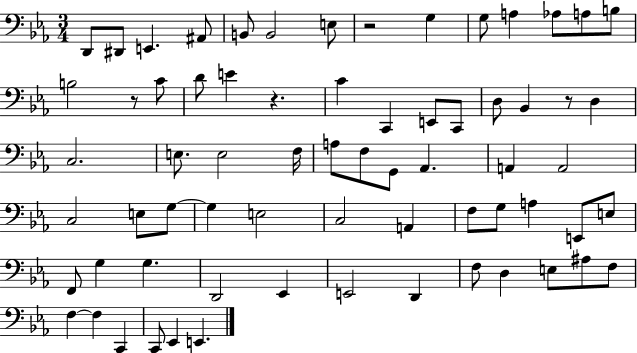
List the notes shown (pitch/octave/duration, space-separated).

D2/e D#2/e E2/q. A#2/e B2/e B2/h E3/e R/h G3/q G3/e A3/q Ab3/e A3/e B3/e B3/h R/e C4/e D4/e E4/q R/q. C4/q C2/q E2/e C2/e D3/e Bb2/q R/e D3/q C3/h. E3/e. E3/h F3/s A3/e F3/e G2/e Ab2/q. A2/q A2/h C3/h E3/e G3/e G3/q E3/h C3/h A2/q F3/e G3/e A3/q E2/e E3/e F2/e G3/q G3/q. D2/h Eb2/q E2/h D2/q F3/e D3/q E3/e A#3/e F3/e F3/q F3/q C2/q C2/e Eb2/q E2/q.